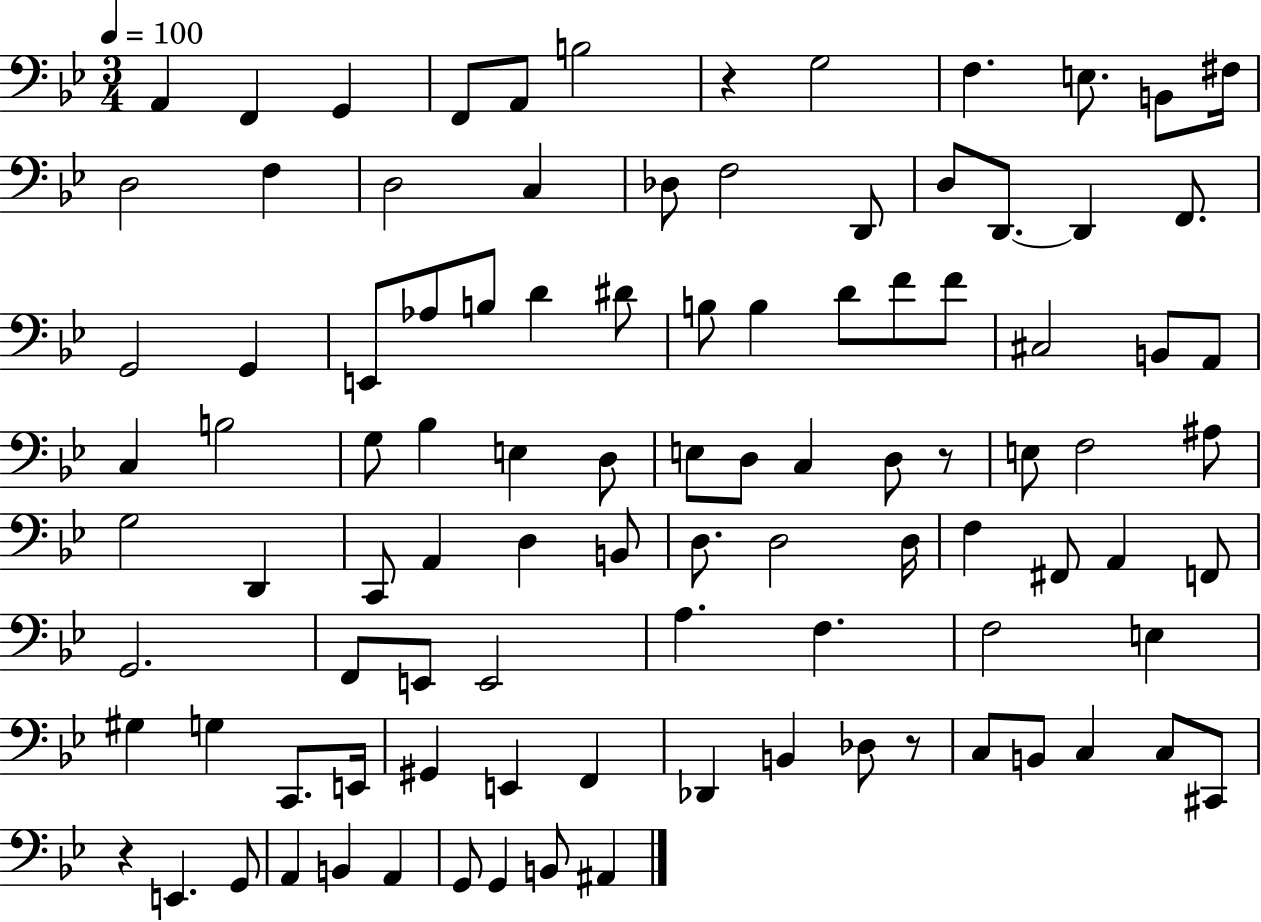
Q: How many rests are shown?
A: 4